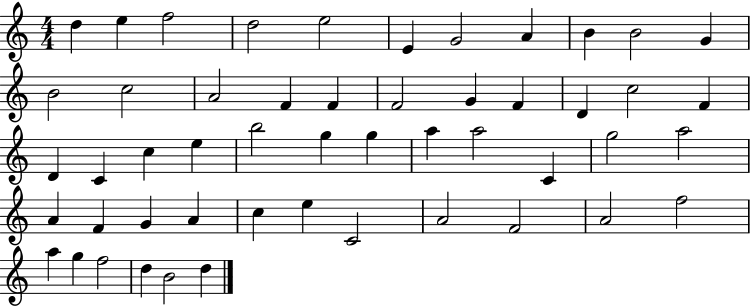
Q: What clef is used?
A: treble